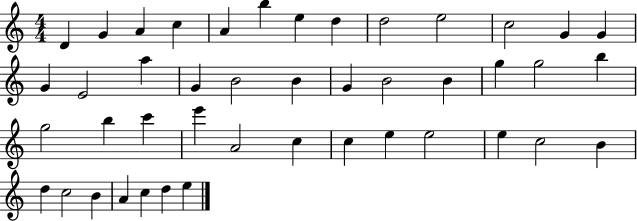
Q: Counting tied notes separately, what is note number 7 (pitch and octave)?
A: E5